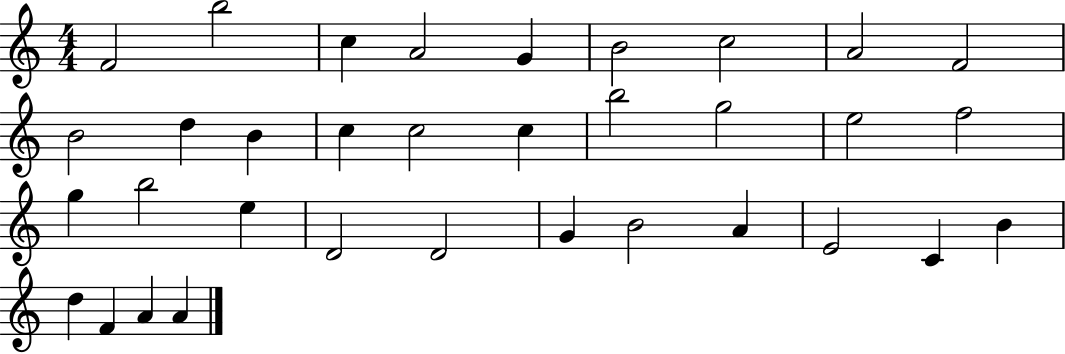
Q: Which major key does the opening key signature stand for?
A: C major